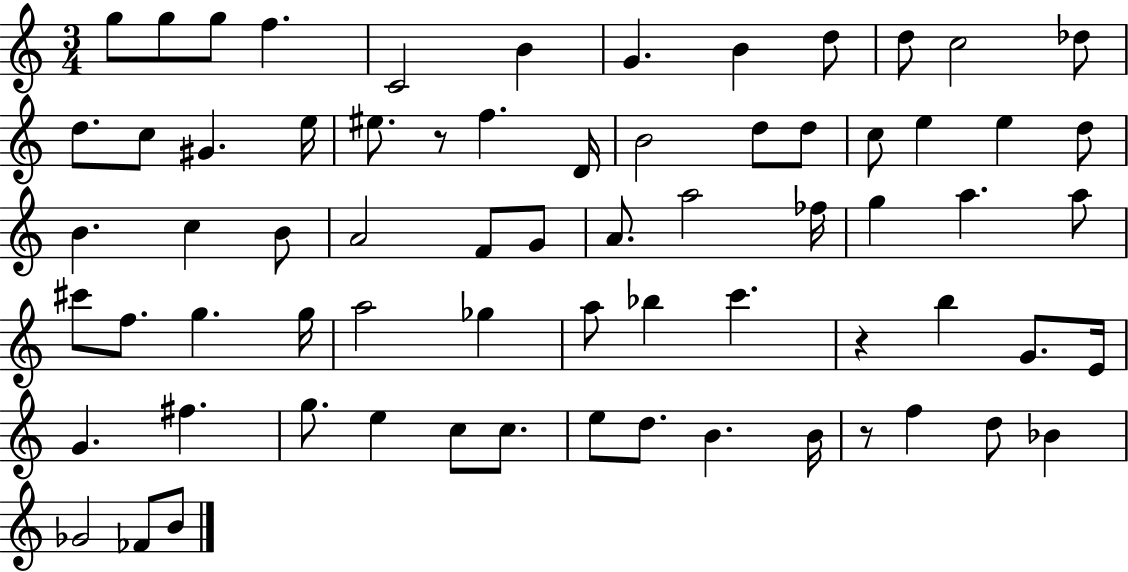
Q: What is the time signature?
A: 3/4